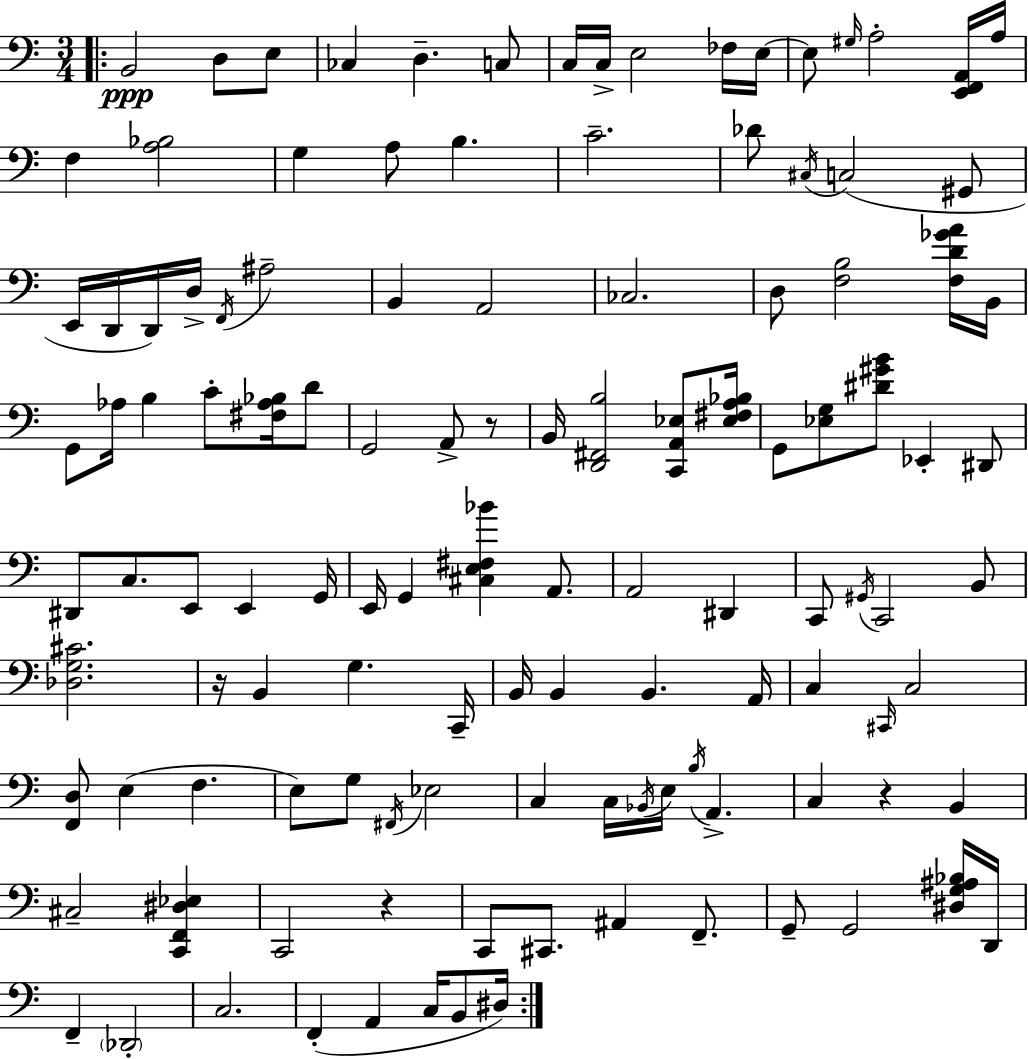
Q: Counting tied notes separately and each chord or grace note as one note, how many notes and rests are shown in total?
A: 120